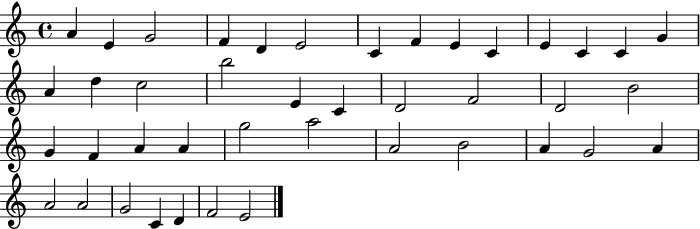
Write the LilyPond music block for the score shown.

{
  \clef treble
  \time 4/4
  \defaultTimeSignature
  \key c \major
  a'4 e'4 g'2 | f'4 d'4 e'2 | c'4 f'4 e'4 c'4 | e'4 c'4 c'4 g'4 | \break a'4 d''4 c''2 | b''2 e'4 c'4 | d'2 f'2 | d'2 b'2 | \break g'4 f'4 a'4 a'4 | g''2 a''2 | a'2 b'2 | a'4 g'2 a'4 | \break a'2 a'2 | g'2 c'4 d'4 | f'2 e'2 | \bar "|."
}